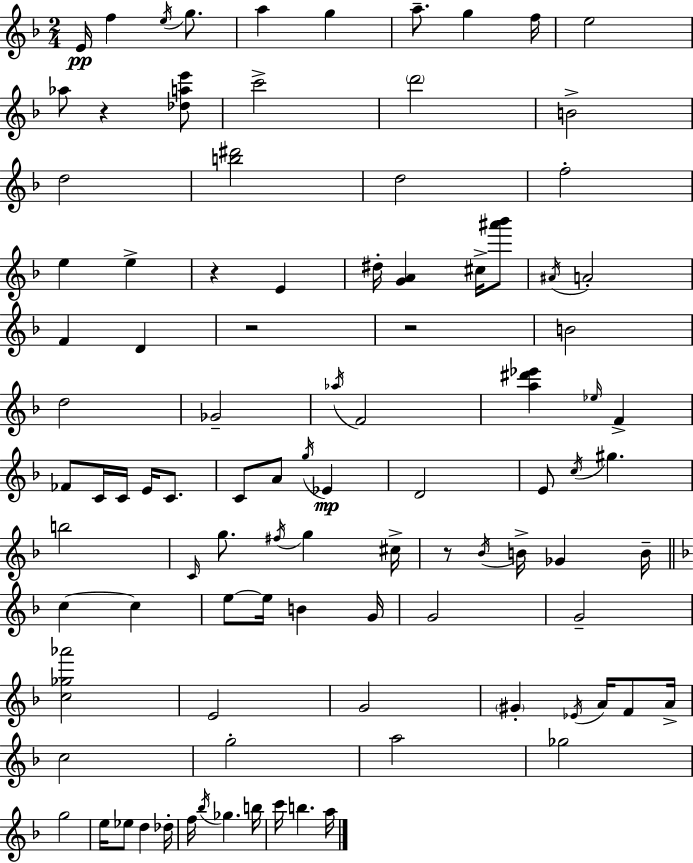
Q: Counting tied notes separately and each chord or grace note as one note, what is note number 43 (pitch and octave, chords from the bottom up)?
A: C4